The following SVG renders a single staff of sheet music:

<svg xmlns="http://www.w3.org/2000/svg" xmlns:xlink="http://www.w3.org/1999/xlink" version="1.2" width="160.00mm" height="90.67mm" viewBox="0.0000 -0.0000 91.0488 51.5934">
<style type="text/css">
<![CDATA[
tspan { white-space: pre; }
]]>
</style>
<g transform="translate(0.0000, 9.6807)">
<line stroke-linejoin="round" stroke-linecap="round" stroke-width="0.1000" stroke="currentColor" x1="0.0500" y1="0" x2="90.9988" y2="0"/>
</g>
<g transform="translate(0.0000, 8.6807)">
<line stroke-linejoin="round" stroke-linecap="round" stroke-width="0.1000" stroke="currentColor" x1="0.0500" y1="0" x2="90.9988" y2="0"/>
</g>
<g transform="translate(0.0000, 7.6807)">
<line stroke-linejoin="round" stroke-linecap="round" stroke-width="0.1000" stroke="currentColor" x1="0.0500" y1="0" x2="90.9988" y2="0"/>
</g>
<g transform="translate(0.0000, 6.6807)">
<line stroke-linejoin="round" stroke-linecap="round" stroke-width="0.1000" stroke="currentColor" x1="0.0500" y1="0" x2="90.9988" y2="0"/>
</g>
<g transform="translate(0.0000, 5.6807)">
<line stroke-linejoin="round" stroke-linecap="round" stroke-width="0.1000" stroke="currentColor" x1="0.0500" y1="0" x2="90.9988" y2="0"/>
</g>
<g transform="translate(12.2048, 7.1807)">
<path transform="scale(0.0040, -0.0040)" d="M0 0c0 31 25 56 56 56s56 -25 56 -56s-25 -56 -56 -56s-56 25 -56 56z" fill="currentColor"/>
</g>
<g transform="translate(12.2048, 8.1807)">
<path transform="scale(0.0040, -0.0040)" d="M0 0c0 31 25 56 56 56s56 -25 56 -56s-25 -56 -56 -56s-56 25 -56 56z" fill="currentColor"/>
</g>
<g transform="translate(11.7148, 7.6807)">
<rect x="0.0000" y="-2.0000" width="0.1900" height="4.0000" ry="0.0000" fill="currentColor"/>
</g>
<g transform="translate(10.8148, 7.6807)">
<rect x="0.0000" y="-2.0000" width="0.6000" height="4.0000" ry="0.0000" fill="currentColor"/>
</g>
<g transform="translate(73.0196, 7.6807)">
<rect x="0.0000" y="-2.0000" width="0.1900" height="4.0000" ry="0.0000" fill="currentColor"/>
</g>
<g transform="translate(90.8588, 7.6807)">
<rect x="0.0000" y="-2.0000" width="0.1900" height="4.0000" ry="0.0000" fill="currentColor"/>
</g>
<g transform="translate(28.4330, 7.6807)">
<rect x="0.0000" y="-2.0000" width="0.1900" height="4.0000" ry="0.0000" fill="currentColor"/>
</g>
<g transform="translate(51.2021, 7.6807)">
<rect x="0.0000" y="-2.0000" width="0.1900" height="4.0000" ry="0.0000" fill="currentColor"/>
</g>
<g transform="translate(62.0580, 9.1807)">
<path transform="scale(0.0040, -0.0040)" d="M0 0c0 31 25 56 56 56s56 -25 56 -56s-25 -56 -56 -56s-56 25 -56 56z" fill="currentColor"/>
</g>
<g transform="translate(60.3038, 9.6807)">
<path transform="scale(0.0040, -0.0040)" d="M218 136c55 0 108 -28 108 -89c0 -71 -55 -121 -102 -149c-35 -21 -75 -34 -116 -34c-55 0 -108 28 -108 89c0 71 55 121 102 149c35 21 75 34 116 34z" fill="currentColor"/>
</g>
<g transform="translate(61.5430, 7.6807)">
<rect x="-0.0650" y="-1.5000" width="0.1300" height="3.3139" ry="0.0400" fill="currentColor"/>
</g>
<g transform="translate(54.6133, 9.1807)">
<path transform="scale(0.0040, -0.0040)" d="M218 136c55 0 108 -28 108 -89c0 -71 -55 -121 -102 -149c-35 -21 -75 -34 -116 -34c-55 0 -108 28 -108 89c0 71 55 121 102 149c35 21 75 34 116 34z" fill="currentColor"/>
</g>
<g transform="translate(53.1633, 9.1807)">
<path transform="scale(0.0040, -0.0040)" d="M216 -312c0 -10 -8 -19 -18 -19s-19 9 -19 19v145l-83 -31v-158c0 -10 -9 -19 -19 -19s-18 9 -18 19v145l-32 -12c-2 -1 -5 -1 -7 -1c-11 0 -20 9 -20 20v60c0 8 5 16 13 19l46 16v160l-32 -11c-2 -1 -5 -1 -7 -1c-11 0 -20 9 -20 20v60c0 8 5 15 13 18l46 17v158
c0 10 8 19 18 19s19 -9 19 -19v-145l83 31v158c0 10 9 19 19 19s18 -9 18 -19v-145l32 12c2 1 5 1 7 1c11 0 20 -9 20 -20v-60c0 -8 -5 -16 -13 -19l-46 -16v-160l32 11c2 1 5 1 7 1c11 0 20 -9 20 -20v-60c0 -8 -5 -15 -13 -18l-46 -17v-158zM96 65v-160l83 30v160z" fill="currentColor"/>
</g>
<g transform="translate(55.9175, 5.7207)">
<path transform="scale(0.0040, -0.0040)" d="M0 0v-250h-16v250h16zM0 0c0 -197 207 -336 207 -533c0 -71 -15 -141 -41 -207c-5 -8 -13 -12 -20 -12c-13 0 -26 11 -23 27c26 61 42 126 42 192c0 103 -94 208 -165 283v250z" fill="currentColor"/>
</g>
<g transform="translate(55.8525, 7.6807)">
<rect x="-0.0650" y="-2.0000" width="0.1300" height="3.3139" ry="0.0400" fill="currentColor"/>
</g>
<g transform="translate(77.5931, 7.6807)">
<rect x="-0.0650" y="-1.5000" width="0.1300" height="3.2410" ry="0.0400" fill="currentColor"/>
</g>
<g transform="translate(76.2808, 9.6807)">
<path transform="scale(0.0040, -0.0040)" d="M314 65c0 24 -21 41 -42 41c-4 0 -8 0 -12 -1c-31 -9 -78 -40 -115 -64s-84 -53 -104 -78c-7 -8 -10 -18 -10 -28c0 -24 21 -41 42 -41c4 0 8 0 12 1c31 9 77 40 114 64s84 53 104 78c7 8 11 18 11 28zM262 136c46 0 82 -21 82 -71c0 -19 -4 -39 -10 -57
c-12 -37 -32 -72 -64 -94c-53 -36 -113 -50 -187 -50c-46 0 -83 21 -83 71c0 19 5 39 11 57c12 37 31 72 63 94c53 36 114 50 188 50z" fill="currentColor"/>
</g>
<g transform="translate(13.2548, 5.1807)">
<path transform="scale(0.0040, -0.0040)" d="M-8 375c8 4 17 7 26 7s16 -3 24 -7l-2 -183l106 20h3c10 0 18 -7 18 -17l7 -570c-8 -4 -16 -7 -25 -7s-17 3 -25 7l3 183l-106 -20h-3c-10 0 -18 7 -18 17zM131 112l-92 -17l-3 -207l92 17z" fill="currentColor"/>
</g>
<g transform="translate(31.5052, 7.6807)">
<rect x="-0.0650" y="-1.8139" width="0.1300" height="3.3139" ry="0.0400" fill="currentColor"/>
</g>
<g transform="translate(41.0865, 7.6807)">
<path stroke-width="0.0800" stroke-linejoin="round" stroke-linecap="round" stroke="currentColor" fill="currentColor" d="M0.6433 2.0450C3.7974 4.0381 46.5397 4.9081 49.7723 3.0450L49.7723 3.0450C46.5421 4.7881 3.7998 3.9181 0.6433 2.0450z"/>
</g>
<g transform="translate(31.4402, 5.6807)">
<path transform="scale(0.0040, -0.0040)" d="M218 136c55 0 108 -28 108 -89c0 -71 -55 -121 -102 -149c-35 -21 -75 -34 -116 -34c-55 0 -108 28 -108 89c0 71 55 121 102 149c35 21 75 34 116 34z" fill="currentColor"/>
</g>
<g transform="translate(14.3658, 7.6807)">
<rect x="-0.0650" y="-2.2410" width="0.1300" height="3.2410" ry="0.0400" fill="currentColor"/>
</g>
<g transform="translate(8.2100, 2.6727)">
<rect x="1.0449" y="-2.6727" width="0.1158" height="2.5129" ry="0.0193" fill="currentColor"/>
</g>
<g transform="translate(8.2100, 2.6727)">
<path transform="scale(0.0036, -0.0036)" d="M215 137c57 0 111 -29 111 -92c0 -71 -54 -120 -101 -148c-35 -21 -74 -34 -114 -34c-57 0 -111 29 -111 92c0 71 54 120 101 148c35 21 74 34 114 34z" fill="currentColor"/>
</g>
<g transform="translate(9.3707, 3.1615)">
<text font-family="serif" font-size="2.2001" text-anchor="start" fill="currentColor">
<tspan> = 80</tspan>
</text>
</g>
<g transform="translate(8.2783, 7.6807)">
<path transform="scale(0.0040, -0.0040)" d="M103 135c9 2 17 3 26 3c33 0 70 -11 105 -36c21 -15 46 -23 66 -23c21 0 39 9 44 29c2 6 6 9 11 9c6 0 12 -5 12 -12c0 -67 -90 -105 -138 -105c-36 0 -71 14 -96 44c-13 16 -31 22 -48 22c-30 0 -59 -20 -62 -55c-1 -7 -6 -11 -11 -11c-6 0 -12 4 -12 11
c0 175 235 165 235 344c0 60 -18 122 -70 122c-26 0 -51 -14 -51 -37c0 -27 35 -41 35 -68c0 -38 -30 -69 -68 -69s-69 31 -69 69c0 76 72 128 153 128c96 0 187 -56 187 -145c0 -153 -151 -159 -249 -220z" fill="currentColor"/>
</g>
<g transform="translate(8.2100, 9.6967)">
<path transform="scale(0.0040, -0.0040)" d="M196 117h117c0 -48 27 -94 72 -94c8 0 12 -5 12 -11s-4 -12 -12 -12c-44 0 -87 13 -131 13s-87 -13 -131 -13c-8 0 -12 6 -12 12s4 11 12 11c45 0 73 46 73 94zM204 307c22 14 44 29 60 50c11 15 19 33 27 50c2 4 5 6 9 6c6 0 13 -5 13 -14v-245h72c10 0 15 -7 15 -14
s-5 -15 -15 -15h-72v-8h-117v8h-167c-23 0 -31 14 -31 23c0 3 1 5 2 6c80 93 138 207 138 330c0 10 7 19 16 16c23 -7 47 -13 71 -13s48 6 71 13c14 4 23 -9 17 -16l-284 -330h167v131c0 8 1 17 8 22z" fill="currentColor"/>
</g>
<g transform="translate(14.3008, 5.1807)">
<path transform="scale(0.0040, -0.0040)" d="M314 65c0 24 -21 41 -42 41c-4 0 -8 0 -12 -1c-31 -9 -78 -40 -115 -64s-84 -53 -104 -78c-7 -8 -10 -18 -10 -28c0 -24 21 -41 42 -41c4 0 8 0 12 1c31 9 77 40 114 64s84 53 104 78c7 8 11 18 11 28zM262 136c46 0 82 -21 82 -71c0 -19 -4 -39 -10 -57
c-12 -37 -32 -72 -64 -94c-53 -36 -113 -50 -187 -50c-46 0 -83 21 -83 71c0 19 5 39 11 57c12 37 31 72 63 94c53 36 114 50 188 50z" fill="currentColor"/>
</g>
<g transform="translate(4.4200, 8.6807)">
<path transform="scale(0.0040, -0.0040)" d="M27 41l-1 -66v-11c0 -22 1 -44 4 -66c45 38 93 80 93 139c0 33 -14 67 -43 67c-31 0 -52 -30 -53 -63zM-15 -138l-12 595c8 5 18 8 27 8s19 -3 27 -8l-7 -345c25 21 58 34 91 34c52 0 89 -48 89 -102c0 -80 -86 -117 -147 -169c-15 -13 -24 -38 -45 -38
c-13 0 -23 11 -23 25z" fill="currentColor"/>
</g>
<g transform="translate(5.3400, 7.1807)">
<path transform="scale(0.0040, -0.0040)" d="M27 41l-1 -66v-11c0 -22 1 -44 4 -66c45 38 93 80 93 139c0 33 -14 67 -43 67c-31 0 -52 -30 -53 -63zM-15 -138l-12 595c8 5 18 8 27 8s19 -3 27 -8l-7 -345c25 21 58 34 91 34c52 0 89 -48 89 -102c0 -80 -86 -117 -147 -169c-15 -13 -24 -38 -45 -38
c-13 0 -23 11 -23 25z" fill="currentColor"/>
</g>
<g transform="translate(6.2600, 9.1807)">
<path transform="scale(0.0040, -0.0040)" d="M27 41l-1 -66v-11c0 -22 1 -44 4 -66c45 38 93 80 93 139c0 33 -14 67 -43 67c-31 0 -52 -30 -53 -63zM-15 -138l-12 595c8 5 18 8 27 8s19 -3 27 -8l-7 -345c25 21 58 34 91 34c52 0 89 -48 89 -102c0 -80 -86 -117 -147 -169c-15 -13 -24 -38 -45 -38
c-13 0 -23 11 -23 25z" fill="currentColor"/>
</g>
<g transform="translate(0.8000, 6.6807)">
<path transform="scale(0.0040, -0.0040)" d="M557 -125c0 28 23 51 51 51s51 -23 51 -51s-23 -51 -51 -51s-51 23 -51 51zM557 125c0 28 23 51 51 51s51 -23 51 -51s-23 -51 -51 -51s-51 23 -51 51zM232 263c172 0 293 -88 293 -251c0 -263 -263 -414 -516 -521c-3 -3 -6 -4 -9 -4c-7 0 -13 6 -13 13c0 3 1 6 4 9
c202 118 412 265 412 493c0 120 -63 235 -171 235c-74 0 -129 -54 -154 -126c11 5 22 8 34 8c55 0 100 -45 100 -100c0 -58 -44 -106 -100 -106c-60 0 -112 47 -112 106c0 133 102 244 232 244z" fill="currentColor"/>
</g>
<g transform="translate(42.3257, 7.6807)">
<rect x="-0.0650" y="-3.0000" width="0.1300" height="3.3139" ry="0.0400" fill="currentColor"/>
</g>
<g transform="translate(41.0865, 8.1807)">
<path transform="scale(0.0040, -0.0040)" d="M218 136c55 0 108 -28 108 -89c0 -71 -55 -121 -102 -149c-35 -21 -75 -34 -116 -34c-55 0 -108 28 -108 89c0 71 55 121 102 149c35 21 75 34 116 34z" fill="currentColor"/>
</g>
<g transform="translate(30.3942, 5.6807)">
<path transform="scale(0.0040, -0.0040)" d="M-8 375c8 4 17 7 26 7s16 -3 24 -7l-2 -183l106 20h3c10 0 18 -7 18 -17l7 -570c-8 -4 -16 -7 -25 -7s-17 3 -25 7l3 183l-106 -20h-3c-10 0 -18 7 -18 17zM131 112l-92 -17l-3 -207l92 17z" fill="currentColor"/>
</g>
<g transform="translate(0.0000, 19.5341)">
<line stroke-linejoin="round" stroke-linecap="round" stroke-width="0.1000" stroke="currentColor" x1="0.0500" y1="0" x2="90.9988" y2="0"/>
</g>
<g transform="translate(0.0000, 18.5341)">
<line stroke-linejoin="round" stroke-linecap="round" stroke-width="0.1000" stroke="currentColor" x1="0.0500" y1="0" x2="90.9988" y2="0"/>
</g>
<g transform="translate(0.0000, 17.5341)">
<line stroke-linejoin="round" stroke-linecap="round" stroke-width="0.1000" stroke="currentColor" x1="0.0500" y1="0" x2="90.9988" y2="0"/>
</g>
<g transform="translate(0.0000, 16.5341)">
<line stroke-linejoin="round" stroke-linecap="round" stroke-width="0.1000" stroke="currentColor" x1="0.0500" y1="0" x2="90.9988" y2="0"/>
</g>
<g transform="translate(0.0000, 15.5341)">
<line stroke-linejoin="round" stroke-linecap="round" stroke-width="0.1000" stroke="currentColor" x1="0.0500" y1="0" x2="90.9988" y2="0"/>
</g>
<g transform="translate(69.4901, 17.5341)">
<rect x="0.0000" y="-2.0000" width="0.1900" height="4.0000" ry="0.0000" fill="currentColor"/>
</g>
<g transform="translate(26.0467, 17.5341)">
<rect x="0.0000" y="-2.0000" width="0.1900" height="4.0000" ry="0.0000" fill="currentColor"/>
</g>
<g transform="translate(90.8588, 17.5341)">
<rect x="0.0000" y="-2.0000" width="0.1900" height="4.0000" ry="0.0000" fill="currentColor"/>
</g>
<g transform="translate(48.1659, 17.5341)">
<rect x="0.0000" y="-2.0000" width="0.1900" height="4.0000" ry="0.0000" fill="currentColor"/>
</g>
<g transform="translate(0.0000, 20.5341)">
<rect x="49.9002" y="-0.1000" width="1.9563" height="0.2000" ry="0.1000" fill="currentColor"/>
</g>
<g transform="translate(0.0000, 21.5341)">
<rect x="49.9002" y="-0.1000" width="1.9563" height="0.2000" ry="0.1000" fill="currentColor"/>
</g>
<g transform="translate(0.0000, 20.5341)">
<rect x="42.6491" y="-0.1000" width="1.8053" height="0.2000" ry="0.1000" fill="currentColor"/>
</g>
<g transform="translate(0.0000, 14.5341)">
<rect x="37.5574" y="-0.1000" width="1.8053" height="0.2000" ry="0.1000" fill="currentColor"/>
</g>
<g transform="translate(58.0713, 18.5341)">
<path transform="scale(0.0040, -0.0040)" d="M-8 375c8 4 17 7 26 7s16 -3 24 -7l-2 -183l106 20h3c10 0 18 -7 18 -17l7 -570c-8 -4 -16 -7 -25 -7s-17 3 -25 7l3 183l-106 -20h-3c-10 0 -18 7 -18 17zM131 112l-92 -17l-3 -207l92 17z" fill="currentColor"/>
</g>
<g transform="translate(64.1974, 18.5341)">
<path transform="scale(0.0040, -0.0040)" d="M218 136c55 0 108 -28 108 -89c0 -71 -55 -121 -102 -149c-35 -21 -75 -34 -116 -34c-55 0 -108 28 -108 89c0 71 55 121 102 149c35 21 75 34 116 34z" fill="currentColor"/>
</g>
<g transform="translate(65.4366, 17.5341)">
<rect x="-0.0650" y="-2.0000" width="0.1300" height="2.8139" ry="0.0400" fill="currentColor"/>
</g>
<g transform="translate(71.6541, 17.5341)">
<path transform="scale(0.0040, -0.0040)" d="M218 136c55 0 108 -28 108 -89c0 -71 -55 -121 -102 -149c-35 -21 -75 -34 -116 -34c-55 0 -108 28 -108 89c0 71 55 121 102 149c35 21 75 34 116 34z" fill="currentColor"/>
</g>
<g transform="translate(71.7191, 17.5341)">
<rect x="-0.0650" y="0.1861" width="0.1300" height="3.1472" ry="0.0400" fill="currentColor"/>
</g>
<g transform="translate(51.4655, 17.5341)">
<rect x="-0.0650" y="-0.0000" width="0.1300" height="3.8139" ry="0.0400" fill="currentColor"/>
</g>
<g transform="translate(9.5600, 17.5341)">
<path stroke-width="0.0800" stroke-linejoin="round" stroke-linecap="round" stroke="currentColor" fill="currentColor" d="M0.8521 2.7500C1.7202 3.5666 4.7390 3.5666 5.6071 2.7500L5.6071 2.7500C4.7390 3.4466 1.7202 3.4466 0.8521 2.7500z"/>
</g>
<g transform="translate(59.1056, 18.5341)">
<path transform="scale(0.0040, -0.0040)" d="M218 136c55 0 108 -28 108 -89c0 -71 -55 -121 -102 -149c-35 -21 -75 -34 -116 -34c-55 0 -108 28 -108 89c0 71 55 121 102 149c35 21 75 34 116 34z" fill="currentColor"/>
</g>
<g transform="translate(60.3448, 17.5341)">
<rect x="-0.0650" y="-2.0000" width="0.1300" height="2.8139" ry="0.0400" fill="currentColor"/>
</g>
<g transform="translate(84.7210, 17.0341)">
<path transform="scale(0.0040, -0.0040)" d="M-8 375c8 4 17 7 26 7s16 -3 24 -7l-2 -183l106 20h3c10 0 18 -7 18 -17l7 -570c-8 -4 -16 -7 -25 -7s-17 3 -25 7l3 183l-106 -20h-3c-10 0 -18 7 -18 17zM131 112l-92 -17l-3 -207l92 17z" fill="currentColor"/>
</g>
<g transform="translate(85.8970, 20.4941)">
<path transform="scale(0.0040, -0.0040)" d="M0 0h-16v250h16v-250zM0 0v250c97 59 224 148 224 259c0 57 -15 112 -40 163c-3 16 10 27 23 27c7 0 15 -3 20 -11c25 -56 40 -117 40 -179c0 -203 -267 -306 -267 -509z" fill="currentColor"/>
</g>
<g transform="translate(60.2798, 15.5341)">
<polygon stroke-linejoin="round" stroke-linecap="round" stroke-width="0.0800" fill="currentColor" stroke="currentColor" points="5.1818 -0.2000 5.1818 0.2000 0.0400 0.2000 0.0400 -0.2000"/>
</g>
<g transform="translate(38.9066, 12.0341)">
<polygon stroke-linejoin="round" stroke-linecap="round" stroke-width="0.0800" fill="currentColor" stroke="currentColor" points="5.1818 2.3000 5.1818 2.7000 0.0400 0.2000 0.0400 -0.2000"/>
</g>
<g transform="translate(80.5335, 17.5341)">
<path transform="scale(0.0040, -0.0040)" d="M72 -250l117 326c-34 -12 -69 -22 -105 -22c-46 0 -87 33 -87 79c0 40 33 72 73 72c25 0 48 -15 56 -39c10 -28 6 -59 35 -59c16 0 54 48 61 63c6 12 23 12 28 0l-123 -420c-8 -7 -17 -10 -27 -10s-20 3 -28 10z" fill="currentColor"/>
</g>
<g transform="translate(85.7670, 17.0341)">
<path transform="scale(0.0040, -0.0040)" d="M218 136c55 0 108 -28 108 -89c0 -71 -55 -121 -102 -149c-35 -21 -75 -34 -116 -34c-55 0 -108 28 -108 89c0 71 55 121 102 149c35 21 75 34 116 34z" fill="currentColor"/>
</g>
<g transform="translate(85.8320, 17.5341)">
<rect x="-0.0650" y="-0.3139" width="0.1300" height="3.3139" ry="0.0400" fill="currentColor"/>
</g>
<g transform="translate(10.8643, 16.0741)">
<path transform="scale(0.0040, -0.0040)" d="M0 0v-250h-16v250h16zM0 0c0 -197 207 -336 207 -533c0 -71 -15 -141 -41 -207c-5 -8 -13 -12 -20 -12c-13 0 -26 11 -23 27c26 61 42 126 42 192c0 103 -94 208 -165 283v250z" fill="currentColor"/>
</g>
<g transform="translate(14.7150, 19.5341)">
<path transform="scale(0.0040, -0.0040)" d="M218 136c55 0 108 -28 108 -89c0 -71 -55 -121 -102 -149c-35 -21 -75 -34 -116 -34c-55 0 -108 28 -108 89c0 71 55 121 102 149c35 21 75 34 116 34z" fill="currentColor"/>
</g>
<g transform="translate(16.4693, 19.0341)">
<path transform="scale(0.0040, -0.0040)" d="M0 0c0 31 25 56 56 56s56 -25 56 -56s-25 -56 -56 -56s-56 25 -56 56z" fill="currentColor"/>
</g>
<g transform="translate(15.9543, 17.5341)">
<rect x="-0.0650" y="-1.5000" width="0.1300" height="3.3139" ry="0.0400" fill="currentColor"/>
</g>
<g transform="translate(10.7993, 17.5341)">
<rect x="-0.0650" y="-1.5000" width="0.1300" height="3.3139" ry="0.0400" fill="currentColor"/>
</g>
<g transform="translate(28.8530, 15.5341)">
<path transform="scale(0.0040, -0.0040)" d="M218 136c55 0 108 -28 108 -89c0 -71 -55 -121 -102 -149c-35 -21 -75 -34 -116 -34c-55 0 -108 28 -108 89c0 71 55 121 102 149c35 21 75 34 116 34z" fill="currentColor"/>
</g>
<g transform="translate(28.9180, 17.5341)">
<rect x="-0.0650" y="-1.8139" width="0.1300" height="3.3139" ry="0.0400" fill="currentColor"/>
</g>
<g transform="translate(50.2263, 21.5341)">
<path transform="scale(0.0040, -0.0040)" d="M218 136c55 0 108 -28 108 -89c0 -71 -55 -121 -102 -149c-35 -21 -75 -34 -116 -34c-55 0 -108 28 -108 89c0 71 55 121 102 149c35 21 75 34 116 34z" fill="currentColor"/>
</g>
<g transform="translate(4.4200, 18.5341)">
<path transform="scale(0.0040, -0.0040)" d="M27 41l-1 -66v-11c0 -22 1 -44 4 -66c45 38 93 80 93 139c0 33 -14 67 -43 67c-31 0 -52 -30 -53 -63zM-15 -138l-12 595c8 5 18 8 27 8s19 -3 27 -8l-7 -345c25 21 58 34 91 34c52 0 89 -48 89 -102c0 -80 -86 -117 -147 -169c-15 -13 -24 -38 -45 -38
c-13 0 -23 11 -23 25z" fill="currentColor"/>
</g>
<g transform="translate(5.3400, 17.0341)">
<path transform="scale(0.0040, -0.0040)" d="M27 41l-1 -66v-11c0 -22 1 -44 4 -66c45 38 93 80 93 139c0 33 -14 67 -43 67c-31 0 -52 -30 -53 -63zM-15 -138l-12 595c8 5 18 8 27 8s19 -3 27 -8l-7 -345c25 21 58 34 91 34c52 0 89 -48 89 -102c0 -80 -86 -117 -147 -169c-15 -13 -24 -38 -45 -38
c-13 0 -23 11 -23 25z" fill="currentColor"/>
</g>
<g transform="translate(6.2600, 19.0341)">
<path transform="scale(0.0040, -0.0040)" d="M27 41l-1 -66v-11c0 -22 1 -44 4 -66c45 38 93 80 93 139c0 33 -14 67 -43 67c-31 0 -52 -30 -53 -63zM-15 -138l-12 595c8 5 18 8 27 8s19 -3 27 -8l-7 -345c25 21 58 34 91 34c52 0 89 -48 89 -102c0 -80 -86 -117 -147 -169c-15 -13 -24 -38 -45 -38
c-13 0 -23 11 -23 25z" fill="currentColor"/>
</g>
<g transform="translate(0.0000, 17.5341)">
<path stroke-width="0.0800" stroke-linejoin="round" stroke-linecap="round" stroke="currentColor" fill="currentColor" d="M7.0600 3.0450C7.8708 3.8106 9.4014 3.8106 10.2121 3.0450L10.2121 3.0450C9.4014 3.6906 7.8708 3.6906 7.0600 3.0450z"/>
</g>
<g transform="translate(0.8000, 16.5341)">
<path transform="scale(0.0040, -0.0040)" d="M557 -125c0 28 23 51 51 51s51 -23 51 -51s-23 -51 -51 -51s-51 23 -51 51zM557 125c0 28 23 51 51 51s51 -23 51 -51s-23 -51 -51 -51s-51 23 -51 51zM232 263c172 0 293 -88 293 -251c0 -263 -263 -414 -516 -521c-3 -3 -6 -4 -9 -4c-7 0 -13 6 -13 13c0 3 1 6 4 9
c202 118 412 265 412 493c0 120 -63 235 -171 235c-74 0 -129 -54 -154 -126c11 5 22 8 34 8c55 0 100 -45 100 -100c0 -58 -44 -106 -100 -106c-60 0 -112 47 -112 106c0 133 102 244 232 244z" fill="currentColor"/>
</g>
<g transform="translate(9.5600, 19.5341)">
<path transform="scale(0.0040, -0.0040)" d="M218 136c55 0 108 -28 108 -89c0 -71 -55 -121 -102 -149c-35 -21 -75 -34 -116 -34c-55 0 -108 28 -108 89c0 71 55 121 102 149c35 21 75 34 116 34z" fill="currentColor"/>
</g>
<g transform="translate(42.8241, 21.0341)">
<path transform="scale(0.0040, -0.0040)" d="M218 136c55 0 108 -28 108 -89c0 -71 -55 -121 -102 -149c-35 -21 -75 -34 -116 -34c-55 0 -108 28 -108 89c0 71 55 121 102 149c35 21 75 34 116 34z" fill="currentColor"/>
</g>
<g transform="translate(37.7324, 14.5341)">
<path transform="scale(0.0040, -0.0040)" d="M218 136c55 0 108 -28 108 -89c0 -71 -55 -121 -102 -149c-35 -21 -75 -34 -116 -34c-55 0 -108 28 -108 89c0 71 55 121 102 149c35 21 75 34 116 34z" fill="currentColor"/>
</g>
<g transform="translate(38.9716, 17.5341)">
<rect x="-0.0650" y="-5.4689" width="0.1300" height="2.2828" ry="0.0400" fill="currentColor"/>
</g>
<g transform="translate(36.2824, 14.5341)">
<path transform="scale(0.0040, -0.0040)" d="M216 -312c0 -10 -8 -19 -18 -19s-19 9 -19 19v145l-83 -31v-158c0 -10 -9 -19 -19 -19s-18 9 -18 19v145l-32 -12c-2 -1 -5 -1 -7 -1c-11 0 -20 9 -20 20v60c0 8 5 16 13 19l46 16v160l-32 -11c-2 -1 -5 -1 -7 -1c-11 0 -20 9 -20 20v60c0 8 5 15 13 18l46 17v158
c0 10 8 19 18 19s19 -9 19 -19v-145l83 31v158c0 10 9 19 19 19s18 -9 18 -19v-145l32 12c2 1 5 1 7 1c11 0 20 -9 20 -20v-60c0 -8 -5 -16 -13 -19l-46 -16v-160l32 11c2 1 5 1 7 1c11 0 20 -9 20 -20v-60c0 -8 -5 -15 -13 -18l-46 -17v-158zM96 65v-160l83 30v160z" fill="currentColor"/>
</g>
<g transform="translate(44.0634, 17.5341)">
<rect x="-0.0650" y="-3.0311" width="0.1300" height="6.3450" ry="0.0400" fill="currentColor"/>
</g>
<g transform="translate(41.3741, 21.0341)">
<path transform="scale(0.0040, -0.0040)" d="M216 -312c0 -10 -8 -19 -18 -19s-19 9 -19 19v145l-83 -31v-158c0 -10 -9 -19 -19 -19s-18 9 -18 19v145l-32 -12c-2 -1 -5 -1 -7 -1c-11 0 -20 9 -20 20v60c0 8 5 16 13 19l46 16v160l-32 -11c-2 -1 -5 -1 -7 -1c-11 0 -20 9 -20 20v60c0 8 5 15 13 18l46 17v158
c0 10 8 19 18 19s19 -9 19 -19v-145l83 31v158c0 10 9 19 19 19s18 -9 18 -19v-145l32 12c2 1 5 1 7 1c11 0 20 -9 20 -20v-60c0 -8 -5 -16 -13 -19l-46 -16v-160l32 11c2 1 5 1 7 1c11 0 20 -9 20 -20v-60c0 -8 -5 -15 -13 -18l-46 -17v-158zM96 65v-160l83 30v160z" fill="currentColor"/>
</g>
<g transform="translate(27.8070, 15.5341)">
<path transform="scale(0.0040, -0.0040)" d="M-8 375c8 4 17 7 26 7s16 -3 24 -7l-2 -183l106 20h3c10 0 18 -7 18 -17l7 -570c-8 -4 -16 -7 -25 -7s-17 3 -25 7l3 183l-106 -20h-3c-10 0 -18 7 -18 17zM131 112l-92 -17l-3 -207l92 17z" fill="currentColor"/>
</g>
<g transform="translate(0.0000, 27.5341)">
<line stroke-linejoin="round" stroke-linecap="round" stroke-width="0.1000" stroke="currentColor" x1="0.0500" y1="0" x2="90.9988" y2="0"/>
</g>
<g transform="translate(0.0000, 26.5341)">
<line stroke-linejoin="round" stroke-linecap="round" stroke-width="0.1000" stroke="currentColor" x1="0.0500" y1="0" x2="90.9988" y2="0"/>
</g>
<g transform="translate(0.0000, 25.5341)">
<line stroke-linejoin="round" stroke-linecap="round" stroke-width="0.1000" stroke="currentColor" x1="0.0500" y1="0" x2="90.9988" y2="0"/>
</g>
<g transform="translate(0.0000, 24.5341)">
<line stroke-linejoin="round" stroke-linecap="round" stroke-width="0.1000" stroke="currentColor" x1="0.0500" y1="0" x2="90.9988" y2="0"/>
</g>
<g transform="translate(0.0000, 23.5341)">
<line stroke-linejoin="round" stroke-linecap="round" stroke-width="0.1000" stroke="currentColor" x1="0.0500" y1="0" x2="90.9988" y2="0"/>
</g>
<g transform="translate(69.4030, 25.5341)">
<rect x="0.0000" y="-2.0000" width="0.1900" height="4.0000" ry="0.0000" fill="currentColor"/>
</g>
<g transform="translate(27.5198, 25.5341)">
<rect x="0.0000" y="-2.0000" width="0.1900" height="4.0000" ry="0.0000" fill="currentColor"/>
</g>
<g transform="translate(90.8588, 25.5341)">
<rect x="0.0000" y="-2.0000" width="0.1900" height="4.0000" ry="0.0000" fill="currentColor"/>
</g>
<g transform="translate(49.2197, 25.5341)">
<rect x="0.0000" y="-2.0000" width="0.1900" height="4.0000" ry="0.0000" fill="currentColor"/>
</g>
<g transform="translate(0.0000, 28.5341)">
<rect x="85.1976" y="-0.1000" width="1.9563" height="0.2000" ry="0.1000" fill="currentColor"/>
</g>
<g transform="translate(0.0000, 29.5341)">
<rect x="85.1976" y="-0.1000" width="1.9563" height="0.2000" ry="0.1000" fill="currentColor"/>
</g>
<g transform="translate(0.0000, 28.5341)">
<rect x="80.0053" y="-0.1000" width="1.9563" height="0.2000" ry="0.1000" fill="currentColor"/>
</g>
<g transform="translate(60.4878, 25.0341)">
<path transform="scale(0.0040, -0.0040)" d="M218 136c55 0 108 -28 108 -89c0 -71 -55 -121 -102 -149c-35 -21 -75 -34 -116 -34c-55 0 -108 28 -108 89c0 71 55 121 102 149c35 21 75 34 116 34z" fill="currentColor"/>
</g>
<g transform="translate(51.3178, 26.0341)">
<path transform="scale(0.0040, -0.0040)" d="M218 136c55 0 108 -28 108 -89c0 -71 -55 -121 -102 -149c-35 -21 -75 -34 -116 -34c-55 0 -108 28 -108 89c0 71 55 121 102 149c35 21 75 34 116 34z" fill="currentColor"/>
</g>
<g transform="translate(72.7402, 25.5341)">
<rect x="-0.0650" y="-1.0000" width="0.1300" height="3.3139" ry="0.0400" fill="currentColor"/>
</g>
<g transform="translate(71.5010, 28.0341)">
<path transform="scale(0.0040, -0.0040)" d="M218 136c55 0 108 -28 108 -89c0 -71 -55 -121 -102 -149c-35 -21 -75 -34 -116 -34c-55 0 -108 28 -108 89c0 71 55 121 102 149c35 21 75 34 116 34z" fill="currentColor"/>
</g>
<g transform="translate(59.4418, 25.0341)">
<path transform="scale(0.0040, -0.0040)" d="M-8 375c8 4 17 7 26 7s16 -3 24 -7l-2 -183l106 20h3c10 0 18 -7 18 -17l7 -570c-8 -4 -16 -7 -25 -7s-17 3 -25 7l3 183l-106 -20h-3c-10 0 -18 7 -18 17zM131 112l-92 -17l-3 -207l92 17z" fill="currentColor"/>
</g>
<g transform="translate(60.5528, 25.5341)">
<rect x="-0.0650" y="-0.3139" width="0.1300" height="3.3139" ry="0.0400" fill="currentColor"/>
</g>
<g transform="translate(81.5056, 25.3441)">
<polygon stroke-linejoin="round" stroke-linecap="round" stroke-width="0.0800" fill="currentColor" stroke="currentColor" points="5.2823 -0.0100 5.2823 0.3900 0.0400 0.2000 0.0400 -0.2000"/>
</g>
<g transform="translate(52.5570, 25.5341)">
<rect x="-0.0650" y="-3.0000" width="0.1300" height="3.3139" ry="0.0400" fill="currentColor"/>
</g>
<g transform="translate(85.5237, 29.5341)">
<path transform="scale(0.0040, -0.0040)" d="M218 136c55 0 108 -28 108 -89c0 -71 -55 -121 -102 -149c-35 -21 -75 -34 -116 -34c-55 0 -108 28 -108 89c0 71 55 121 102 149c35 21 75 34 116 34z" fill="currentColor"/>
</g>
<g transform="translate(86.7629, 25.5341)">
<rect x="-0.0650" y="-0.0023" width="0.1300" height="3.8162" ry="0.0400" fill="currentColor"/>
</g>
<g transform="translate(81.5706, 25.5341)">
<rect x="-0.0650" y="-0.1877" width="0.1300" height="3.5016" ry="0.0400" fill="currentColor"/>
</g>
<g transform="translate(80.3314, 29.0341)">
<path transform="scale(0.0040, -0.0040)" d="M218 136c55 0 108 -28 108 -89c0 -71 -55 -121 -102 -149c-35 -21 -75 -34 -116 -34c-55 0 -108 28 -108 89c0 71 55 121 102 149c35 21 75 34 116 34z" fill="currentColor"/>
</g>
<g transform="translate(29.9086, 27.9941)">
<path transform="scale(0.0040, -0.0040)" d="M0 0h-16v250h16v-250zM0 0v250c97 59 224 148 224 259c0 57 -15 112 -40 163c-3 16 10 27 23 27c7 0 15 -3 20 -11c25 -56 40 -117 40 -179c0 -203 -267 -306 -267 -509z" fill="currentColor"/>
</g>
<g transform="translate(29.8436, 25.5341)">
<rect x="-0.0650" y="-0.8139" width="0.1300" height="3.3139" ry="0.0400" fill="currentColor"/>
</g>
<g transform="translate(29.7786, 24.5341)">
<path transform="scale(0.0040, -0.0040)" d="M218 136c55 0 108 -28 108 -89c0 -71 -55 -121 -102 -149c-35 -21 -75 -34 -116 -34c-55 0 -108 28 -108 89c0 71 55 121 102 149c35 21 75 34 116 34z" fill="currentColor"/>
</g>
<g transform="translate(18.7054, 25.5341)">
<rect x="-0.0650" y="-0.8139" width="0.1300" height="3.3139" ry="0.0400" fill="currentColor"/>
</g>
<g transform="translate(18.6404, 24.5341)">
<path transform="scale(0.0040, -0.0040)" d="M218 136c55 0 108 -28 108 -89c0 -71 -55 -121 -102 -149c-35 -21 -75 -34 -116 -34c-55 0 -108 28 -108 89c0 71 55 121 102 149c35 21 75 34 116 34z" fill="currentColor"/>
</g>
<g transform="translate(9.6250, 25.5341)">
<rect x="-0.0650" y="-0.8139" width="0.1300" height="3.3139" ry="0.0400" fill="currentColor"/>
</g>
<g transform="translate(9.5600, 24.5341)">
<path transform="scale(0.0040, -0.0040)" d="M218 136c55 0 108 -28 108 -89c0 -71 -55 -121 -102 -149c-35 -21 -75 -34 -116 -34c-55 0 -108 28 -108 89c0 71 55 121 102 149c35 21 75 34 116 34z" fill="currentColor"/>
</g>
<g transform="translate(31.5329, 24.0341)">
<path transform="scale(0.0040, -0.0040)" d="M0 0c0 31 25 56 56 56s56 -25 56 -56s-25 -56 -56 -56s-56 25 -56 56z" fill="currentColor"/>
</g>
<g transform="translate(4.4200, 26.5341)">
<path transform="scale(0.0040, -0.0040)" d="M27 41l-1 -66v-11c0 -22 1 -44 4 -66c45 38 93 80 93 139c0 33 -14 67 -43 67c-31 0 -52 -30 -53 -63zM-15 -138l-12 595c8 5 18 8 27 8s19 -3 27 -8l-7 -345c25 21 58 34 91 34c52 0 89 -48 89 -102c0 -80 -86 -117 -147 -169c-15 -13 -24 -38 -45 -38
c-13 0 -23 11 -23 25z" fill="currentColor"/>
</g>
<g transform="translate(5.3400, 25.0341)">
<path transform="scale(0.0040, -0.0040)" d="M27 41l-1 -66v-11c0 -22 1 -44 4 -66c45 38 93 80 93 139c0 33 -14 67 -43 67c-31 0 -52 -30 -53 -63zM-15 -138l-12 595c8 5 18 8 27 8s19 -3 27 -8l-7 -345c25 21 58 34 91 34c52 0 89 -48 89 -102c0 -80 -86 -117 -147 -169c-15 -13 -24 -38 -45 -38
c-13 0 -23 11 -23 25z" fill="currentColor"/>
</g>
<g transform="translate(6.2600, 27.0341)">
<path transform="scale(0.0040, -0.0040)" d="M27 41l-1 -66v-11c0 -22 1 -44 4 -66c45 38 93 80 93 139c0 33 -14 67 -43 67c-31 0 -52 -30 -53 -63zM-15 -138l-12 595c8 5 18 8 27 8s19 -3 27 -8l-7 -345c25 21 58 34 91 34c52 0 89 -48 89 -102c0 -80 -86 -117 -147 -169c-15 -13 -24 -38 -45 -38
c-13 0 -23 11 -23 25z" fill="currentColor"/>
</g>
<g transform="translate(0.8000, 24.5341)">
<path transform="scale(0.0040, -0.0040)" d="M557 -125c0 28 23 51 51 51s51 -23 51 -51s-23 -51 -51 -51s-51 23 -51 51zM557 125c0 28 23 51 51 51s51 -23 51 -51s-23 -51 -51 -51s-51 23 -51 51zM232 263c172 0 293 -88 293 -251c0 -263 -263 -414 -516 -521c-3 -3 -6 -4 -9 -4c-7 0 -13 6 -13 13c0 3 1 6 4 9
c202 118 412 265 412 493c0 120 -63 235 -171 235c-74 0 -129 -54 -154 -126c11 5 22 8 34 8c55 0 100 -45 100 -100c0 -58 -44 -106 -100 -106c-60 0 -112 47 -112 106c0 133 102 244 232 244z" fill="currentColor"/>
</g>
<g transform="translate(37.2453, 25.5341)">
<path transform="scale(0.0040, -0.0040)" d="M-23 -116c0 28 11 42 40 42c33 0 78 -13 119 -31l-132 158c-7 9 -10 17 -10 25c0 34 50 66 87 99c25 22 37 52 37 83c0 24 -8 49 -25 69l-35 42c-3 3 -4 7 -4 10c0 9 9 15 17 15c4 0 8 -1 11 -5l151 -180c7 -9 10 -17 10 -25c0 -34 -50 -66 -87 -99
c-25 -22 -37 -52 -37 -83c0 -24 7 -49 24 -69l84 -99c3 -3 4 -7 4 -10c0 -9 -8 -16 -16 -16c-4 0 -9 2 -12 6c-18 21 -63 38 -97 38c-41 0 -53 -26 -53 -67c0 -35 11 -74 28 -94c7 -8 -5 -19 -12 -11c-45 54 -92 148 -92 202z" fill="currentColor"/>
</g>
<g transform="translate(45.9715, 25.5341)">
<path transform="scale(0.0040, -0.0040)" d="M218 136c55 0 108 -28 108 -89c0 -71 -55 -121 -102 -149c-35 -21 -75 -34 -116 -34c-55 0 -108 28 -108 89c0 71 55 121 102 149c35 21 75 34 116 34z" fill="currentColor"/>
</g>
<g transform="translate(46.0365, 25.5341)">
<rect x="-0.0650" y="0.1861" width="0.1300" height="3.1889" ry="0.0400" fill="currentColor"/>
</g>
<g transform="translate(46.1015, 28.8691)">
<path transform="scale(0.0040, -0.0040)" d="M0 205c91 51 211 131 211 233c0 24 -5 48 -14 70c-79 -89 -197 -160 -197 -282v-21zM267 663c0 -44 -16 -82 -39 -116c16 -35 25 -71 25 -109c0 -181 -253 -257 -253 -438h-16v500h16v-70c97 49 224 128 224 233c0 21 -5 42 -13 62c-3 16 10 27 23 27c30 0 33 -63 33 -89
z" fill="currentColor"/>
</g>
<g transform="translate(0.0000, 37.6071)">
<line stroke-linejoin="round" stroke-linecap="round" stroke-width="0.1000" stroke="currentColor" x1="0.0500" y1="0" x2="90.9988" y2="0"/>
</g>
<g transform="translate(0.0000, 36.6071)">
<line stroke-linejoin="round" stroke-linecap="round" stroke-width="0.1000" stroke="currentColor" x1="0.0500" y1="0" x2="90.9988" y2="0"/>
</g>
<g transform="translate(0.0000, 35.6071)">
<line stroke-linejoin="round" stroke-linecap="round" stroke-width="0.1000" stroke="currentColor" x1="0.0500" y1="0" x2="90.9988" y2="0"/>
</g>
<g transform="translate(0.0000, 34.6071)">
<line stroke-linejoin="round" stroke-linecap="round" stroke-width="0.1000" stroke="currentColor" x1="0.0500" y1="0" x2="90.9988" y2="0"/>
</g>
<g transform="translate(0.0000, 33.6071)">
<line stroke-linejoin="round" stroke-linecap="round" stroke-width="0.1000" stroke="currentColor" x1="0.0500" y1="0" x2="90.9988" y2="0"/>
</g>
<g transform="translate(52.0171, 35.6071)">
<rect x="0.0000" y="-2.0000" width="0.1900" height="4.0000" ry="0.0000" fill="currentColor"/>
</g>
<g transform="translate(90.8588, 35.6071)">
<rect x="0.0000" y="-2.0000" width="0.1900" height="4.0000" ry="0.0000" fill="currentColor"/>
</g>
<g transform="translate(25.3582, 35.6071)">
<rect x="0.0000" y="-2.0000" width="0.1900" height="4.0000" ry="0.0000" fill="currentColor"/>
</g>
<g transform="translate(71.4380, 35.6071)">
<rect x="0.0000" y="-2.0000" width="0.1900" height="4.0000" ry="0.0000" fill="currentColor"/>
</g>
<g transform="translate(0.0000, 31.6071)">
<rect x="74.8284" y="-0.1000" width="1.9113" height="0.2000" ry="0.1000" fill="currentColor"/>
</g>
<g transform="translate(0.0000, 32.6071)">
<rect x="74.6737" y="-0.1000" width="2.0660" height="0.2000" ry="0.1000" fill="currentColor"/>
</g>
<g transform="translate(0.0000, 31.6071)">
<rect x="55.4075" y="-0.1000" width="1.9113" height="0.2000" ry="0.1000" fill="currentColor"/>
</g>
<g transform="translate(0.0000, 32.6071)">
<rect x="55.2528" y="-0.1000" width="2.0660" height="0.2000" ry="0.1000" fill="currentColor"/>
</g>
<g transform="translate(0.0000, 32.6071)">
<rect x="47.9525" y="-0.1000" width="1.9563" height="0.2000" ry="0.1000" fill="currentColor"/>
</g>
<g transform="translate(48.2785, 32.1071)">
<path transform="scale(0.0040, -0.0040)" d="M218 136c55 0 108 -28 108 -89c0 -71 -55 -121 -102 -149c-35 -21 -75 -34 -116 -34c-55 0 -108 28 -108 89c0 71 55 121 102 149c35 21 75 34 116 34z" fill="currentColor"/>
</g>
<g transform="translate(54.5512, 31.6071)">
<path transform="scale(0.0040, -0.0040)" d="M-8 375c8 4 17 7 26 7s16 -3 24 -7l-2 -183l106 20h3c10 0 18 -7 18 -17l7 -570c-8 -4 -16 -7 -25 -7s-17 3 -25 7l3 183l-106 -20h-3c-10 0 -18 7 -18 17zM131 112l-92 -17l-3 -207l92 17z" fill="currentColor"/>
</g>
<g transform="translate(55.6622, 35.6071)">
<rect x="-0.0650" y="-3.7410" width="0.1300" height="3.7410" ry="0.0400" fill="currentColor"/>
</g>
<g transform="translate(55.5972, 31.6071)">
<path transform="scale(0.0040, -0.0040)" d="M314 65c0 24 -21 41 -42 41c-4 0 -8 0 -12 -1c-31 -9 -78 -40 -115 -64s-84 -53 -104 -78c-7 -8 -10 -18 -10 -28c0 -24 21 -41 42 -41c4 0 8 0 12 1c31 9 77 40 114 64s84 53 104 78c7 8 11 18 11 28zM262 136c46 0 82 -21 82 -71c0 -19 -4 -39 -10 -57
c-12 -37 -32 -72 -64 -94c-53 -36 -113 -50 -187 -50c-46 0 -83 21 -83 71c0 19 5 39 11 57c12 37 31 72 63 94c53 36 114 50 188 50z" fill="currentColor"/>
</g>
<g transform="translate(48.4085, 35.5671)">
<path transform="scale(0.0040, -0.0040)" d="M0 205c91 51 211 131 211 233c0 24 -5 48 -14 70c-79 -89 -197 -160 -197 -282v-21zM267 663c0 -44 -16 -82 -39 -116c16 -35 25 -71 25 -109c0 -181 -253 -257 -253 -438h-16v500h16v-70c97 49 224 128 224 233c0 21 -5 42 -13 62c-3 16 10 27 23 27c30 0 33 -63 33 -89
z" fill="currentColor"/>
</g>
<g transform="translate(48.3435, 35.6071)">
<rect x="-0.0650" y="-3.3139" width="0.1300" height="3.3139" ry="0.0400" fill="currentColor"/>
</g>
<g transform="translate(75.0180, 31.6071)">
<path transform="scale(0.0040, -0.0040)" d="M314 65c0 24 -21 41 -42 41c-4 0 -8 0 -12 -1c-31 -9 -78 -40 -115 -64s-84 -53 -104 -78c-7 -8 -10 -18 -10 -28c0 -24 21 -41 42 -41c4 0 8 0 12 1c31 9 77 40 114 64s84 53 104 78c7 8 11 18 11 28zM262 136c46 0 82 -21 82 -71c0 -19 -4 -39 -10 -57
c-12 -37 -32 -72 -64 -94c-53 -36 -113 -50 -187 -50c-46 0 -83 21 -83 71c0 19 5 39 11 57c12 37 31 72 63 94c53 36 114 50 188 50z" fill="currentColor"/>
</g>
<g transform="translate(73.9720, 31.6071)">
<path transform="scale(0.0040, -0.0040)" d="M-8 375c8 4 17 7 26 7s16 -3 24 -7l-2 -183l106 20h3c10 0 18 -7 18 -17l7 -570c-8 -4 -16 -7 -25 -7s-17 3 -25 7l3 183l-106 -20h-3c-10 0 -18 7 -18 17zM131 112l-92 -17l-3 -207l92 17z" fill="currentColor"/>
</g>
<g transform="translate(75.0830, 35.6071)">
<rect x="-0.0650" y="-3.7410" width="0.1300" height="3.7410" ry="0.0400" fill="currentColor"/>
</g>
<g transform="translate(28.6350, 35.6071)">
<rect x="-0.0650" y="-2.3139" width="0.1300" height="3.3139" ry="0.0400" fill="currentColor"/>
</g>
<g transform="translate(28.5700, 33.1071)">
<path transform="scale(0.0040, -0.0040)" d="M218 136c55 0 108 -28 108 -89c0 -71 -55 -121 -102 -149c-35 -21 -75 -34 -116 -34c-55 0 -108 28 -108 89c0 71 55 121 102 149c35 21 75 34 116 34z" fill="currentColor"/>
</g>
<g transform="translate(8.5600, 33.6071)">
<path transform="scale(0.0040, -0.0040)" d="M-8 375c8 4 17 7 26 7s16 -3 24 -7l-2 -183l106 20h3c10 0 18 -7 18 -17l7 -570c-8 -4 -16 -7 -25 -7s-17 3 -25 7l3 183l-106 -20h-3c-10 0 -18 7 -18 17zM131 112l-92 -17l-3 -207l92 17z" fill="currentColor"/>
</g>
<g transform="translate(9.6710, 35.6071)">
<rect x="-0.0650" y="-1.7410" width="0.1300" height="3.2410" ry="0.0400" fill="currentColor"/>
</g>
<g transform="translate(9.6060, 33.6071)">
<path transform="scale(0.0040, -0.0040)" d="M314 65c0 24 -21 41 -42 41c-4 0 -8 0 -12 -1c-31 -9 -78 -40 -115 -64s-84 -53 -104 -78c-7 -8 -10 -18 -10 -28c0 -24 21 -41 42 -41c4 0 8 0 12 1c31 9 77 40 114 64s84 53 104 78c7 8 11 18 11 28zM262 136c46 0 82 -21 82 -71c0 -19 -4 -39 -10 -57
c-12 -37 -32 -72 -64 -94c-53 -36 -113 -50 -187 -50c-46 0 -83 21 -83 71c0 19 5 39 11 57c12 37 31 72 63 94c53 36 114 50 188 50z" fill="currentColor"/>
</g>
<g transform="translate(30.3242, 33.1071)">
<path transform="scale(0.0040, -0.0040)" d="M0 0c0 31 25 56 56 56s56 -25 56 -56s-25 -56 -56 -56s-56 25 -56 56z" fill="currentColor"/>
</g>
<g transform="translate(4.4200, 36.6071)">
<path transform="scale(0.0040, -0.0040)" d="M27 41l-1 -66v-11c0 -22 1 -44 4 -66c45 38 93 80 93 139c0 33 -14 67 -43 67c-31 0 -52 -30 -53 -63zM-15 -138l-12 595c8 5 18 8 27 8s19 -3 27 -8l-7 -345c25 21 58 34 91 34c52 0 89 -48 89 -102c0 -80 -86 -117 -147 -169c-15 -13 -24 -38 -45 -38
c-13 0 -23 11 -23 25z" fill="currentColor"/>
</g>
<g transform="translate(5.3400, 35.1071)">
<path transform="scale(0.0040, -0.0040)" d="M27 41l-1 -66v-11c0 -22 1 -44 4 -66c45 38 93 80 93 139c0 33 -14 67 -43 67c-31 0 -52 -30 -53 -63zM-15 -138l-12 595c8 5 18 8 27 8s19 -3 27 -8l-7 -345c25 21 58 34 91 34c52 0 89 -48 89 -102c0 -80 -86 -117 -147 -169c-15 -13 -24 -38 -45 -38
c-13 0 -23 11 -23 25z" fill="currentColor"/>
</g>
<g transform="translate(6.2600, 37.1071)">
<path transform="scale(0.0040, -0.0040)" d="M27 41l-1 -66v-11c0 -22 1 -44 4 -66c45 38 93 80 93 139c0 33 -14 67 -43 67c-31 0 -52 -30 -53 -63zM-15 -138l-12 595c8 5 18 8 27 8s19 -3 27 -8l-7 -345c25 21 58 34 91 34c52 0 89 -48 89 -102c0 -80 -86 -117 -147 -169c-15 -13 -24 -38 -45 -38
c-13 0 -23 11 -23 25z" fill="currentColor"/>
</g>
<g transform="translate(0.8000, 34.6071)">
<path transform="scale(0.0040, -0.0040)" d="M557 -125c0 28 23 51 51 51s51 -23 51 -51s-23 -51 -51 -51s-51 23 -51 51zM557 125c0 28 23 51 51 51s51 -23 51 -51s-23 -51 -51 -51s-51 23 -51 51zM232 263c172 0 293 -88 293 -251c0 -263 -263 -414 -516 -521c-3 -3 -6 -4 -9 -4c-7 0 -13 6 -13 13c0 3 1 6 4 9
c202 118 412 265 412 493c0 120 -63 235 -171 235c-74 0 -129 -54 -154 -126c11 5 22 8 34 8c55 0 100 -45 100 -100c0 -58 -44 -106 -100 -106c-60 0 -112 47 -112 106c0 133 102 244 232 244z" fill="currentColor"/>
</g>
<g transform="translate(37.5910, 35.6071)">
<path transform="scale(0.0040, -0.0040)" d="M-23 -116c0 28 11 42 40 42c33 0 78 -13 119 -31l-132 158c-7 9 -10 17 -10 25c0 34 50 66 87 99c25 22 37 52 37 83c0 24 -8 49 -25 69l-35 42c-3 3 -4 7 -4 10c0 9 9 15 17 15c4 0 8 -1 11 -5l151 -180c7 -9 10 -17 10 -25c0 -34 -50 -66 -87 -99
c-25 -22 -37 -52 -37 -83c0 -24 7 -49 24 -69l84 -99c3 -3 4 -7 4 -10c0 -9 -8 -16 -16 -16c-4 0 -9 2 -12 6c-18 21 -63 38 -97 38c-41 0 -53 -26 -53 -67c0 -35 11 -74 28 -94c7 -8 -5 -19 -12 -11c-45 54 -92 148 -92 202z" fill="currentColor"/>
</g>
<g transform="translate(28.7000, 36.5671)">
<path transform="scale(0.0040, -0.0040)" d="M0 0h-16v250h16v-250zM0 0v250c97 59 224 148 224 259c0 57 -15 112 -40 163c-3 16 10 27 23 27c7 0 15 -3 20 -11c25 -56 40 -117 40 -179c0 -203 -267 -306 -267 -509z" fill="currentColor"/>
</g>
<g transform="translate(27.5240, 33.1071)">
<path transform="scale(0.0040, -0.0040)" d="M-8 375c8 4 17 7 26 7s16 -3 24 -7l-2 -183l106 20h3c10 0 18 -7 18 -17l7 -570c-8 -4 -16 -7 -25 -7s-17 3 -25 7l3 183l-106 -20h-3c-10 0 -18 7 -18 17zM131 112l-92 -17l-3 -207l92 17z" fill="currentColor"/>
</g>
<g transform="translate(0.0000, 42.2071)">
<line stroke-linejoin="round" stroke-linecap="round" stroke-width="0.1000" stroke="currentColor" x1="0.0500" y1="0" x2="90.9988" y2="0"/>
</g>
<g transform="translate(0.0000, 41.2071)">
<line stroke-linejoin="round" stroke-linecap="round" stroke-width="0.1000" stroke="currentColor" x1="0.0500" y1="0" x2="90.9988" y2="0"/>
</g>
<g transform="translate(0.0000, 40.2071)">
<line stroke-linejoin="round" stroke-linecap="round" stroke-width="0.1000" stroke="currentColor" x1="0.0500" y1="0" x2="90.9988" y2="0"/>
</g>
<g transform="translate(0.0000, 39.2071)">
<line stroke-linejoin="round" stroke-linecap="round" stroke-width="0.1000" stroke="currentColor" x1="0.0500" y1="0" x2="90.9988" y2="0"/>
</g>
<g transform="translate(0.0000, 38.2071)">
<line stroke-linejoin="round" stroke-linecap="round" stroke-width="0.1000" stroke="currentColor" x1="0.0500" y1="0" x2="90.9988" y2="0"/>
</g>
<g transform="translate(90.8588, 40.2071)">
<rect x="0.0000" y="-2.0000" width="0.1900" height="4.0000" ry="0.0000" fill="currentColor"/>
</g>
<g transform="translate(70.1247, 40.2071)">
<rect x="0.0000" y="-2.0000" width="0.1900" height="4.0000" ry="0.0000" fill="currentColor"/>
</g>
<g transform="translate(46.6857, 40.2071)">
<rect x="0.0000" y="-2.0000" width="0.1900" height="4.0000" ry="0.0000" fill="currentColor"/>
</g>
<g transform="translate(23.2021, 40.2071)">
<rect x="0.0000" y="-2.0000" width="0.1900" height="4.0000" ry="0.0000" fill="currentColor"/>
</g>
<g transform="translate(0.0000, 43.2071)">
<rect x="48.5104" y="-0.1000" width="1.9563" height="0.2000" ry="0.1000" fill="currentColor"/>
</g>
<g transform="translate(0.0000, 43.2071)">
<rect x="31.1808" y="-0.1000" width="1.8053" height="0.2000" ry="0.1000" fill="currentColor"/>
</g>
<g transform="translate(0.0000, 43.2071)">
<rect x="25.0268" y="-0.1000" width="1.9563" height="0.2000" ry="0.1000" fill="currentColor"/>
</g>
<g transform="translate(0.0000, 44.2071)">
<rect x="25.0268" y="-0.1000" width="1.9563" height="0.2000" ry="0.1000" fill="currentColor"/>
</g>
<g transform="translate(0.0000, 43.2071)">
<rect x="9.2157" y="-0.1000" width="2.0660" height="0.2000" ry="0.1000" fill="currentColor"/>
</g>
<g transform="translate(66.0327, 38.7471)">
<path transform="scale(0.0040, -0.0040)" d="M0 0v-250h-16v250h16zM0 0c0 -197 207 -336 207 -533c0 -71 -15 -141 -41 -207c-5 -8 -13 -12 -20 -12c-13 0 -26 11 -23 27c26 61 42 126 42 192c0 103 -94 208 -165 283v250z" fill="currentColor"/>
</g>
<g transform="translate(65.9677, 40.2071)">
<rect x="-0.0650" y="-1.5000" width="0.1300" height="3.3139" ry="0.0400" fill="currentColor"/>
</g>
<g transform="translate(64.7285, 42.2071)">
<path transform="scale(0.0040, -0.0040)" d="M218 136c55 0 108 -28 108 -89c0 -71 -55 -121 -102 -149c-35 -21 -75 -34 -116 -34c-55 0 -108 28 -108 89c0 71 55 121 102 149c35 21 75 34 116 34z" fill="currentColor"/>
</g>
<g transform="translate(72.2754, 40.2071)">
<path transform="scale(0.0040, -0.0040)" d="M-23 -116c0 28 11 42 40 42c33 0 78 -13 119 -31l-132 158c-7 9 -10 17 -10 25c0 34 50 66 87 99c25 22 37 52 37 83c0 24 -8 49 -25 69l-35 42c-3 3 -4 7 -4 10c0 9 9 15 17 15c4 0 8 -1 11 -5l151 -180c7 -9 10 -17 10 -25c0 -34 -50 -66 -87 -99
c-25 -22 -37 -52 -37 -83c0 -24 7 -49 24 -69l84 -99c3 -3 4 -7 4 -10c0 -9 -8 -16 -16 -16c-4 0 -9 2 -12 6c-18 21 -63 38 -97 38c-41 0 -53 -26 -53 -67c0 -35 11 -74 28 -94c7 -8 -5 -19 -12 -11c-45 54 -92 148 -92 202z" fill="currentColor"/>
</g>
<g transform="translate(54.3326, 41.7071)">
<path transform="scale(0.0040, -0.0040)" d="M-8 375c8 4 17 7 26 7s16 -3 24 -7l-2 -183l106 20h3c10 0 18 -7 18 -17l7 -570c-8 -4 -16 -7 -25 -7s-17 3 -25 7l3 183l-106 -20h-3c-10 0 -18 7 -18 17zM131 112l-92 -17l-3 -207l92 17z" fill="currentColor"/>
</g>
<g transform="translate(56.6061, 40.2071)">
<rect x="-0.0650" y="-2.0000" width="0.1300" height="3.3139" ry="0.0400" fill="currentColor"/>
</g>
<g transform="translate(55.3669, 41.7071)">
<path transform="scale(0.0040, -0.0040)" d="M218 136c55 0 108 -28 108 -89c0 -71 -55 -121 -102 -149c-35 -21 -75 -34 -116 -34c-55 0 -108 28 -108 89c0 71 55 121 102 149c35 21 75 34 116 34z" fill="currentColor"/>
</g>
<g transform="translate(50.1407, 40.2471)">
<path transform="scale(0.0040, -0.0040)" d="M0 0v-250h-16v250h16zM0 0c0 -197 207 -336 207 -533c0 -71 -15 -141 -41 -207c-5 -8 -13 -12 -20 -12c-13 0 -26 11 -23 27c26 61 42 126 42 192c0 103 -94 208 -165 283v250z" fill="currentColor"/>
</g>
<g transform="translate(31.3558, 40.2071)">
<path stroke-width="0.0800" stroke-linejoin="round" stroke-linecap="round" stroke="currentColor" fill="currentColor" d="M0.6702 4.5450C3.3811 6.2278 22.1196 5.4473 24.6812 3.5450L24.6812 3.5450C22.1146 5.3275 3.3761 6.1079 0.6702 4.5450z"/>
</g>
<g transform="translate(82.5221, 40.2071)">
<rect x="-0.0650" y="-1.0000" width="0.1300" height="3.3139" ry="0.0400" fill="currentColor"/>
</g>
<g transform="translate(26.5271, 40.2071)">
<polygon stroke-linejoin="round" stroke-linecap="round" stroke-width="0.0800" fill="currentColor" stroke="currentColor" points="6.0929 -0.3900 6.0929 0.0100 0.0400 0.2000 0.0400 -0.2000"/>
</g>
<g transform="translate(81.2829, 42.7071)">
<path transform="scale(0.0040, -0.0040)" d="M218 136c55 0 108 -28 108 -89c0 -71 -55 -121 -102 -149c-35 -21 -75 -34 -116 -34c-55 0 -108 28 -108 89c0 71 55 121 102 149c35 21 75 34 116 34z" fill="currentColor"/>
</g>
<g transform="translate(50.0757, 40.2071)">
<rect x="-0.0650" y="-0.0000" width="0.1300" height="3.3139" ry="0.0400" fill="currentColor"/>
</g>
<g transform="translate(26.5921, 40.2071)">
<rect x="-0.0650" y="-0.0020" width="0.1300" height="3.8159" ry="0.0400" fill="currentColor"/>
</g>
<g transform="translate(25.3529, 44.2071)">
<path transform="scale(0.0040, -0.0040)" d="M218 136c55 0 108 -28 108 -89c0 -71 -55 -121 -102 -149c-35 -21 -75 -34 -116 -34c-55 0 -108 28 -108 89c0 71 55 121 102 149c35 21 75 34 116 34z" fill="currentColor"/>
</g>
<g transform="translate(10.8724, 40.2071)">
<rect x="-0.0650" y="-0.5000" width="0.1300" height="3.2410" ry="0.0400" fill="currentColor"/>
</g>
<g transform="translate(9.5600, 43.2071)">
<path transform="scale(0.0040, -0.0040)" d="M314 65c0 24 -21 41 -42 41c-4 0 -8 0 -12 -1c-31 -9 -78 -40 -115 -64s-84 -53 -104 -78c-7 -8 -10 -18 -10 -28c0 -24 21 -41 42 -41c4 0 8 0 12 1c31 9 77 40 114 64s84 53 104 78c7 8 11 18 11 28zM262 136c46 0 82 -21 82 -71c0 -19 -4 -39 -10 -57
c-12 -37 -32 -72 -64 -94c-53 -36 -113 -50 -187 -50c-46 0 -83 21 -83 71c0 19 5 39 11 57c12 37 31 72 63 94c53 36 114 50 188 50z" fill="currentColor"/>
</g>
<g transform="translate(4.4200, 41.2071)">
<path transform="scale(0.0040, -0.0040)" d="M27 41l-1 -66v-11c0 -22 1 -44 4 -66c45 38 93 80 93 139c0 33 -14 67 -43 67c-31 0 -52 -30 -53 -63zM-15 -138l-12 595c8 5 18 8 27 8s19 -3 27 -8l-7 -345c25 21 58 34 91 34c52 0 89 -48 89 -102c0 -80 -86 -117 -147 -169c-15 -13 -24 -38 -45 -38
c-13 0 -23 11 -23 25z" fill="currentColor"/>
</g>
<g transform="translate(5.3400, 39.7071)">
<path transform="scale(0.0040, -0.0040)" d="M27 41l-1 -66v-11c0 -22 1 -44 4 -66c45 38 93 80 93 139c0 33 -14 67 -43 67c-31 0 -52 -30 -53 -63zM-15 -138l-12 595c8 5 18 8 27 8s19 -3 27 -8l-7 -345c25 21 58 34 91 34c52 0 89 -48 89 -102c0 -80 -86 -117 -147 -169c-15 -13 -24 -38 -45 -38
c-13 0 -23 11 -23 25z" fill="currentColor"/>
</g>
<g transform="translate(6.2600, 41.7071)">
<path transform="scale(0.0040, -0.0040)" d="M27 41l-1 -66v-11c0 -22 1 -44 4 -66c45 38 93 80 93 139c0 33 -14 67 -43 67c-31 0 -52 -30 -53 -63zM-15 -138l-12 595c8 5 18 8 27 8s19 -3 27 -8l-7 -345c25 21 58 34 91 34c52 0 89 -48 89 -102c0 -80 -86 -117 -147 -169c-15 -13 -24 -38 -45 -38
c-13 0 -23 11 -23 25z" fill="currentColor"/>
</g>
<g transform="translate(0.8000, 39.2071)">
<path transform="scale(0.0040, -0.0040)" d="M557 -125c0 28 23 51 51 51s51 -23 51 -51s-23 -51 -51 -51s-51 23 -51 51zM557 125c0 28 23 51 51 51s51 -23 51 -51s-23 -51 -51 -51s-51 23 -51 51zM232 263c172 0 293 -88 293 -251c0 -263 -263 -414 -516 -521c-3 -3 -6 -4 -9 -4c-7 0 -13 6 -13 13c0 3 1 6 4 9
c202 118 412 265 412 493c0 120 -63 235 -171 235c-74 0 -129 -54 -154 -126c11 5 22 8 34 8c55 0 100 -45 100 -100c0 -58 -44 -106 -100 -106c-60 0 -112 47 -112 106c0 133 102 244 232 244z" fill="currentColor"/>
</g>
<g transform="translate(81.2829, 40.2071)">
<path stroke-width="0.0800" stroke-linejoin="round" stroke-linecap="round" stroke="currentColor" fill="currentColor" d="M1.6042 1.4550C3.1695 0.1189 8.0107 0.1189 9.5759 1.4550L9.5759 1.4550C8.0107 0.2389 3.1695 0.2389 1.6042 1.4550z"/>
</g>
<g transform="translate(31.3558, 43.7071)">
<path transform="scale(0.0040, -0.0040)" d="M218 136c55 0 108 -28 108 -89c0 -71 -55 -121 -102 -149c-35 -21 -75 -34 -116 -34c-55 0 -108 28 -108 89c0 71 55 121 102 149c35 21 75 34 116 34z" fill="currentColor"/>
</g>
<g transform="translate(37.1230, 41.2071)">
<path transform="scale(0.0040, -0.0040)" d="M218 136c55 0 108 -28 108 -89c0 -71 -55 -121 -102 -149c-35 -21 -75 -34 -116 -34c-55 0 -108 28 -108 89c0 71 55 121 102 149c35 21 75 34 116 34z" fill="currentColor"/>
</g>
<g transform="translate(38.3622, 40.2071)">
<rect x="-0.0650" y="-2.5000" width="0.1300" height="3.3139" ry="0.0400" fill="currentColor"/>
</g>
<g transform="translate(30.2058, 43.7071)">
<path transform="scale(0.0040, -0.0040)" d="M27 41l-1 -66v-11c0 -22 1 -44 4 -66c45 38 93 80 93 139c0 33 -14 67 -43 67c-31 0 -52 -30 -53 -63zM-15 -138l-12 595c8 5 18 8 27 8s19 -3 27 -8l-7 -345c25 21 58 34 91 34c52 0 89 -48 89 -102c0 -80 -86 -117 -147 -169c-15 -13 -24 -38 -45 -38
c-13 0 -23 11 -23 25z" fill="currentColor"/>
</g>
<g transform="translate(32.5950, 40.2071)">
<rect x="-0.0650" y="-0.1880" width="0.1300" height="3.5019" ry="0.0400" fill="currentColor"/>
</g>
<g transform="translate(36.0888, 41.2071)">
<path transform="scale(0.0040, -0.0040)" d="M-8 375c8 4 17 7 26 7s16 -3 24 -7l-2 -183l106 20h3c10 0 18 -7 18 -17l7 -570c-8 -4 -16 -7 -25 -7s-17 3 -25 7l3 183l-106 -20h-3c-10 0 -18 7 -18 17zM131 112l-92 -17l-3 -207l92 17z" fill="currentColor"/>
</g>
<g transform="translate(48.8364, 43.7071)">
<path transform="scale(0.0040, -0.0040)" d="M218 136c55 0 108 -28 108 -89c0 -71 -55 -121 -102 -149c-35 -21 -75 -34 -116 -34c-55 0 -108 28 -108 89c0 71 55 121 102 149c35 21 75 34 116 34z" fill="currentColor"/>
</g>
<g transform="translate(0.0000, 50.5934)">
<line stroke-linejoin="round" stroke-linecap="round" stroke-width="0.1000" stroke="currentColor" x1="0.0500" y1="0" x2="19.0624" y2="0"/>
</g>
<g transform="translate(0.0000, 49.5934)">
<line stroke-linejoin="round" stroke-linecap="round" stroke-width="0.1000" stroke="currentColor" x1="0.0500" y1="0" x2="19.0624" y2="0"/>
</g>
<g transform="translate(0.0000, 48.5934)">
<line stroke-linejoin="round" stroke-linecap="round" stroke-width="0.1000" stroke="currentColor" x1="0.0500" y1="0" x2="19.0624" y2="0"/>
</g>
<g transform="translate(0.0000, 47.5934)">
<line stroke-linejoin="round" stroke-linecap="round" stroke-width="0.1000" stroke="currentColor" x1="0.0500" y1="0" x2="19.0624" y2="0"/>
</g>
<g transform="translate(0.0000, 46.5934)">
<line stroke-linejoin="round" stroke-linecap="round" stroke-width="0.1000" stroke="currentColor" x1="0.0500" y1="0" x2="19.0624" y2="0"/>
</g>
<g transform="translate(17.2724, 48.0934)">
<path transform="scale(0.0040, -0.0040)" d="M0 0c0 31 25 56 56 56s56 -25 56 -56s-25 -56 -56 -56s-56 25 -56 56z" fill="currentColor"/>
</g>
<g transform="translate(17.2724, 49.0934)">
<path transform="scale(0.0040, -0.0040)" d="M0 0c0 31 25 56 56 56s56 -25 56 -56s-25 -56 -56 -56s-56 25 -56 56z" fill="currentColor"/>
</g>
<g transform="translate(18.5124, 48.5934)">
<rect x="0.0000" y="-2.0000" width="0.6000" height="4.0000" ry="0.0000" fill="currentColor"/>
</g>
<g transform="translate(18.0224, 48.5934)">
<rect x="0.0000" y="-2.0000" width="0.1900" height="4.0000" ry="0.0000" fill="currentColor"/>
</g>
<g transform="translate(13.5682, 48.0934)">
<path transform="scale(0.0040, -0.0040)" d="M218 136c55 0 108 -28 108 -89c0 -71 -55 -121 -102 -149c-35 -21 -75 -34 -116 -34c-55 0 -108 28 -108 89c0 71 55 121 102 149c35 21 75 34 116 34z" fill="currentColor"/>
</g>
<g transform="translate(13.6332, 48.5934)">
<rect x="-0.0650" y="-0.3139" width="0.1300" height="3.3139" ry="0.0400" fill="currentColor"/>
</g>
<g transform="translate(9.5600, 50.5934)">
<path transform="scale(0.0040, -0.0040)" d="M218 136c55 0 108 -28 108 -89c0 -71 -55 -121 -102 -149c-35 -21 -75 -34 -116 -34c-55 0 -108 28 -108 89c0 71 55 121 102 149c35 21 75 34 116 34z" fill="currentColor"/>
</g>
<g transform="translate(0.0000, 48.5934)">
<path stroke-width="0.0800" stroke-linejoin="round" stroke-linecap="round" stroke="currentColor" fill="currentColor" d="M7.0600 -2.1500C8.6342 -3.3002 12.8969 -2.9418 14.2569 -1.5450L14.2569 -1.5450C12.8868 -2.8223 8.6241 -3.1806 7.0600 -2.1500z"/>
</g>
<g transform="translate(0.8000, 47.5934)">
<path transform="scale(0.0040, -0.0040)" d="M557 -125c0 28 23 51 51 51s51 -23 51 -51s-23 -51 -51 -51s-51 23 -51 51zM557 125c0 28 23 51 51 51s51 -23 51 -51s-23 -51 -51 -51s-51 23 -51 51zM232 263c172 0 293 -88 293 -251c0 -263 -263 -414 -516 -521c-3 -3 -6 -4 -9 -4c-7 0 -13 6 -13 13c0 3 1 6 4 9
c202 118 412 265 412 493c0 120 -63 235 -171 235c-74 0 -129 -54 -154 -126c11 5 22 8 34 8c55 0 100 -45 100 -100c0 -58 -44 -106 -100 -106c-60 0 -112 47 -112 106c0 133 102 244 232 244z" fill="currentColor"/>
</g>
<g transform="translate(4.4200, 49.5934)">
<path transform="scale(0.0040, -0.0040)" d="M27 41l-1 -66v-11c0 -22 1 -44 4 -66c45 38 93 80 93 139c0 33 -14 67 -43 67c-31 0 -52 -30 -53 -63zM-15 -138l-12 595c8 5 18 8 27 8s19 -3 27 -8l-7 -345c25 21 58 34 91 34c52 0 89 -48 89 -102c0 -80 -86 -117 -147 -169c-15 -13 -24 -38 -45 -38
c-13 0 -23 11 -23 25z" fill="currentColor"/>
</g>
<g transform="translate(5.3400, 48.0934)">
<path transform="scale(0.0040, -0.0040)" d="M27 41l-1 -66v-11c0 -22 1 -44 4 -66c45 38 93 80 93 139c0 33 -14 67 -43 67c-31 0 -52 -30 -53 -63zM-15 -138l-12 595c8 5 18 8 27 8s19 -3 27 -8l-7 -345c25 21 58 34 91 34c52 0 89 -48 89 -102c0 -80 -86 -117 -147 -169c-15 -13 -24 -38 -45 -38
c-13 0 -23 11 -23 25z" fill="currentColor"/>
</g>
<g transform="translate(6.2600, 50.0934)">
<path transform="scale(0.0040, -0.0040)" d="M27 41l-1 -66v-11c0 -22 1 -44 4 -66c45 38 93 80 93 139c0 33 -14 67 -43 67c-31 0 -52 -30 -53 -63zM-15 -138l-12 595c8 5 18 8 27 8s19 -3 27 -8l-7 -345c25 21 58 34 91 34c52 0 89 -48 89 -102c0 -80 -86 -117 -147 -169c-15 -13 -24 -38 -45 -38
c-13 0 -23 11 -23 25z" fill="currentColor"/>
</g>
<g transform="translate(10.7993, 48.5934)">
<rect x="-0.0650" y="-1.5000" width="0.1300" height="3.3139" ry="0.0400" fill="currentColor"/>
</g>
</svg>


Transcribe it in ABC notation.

X:1
T:
M:2/4
L:1/8
Q:1/4=80
K:Eb clef=bass
|: =B,4 | =A,2 (C,2 | ^A,, G,,3 | G,,4 |
G,,-) G,,3 | =A,2 ^C ^D,, | C,,2 =B,, =B,, | D,2 z =E, |
F,2 F,2 | F,3/2 z2 D,/2 | C,2 =E,2 | F,,2 D,, C,, |
=A,4 | =B,3/2 z2 D/2 | =E4 | =E4 |
E,,4 | C,, (_D,, =B,,2 | D,, =A,,2) G,, | z2 (F,,2 |
G,,2 E,2) :|